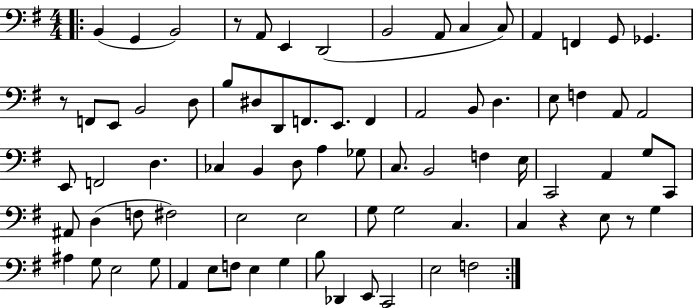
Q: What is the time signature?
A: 4/4